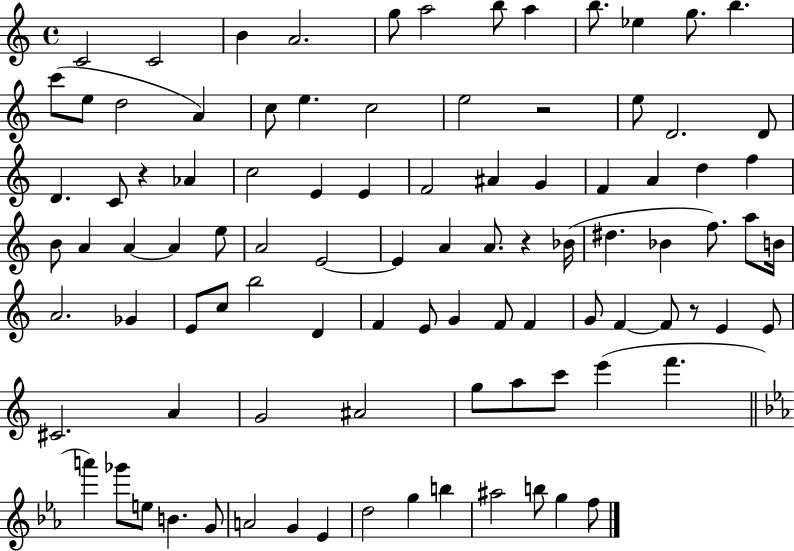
{
  \clef treble
  \time 4/4
  \defaultTimeSignature
  \key c \major
  c'2 c'2 | b'4 a'2. | g''8 a''2 b''8 a''4 | b''8. ees''4 g''8. b''4. | \break c'''8( e''8 d''2 a'4) | c''8 e''4. c''2 | e''2 r2 | e''8 d'2. d'8 | \break d'4. c'8 r4 aes'4 | c''2 e'4 e'4 | f'2 ais'4 g'4 | f'4 a'4 d''4 f''4 | \break b'8 a'4 a'4~ a'4 e''8 | a'2 e'2~ | e'4 a'4 a'8. r4 bes'16( | dis''4. bes'4 f''8.) a''8 b'16 | \break a'2. ges'4 | e'8 c''8 b''2 d'4 | f'4 e'8 g'4 f'8 f'4 | g'8 f'4~ f'8 r8 e'4 e'8 | \break cis'2. a'4 | g'2 ais'2 | g''8 a''8 c'''8 e'''4( f'''4. | \bar "||" \break \key c \minor a'''4) ges'''8 e''8 b'4. g'8 | a'2 g'4 ees'4 | d''2 g''4 b''4 | ais''2 b''8 g''4 f''8 | \break \bar "|."
}